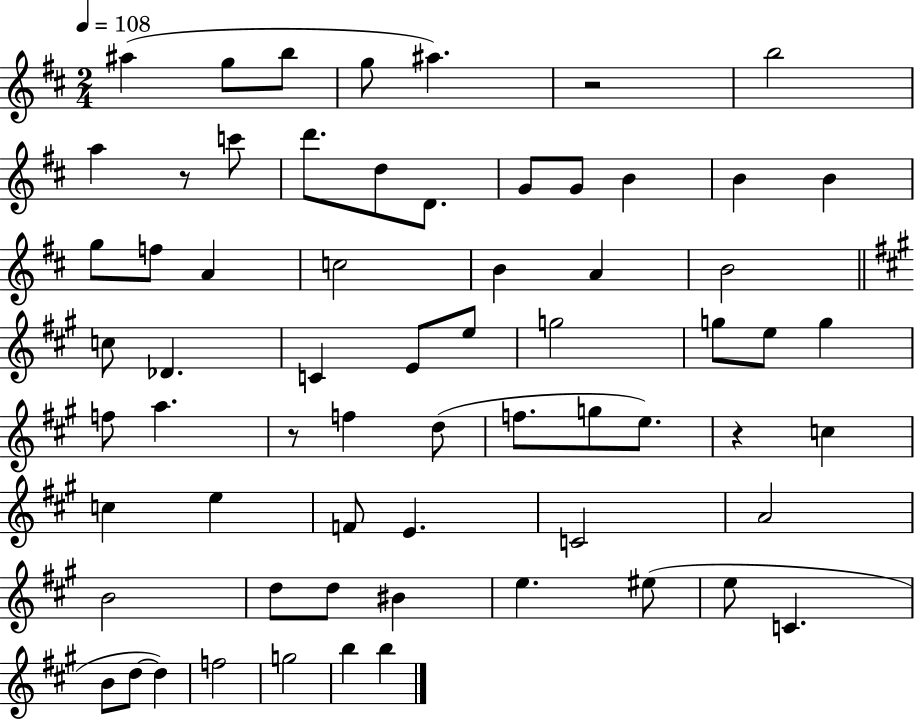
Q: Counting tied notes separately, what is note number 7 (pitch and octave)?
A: A5